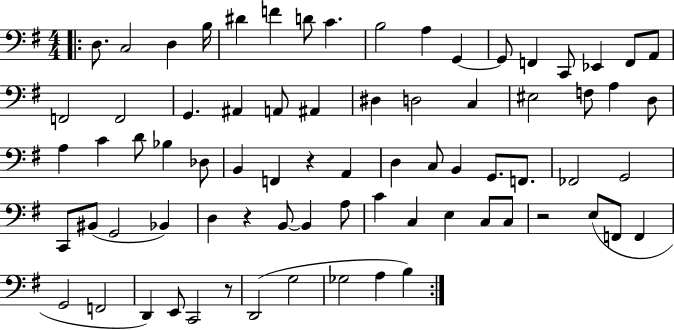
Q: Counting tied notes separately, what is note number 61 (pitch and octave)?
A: F2